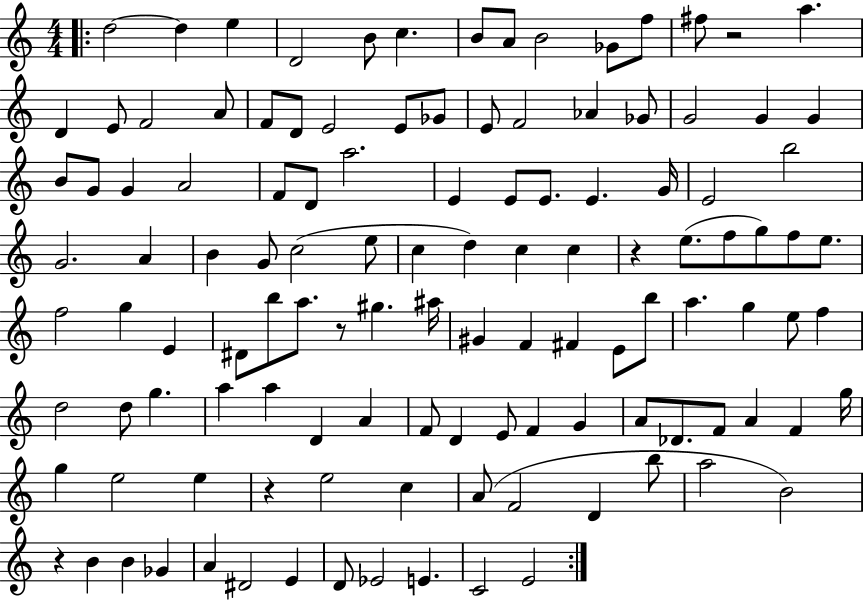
{
  \clef treble
  \numericTimeSignature
  \time 4/4
  \key c \major
  \repeat volta 2 { \bar ".|:" d''2~ d''4 e''4 | d'2 b'8 c''4. | b'8 a'8 b'2 ges'8 f''8 | fis''8 r2 a''4. | \break d'4 e'8 f'2 a'8 | f'8 d'8 e'2 e'8 ges'8 | e'8 f'2 aes'4 ges'8 | g'2 g'4 g'4 | \break b'8 g'8 g'4 a'2 | f'8 d'8 a''2. | e'4 e'8 e'8. e'4. g'16 | e'2 b''2 | \break g'2. a'4 | b'4 g'8 c''2( e''8 | c''4 d''4) c''4 c''4 | r4 e''8.( f''8 g''8) f''8 e''8. | \break f''2 g''4 e'4 | dis'8 b''8 a''8. r8 gis''4. ais''16 | gis'4 f'4 fis'4 e'8 b''8 | a''4. g''4 e''8 f''4 | \break d''2 d''8 g''4. | a''4 a''4 d'4 a'4 | f'8 d'4 e'8 f'4 g'4 | a'8 des'8. f'8 a'4 f'4 g''16 | \break g''4 e''2 e''4 | r4 e''2 c''4 | a'8( f'2 d'4 b''8 | a''2 b'2) | \break r4 b'4 b'4 ges'4 | a'4 dis'2 e'4 | d'8 ees'2 e'4. | c'2 e'2 | \break }
}